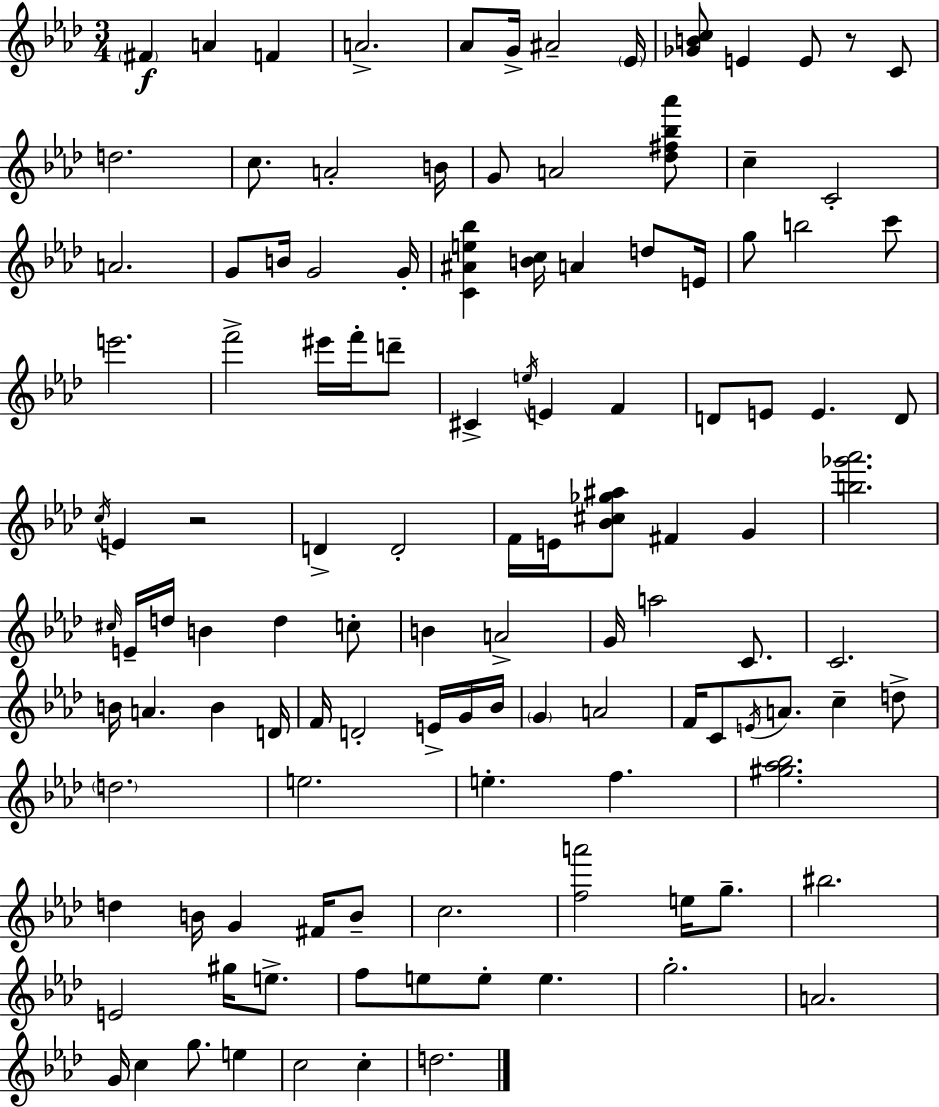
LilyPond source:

{
  \clef treble
  \numericTimeSignature
  \time 3/4
  \key f \minor
  \parenthesize fis'4\f a'4 f'4 | a'2.-> | aes'8 g'16-> ais'2-- \parenthesize ees'16 | <ges' b' c''>8 e'4 e'8 r8 c'8 | \break d''2. | c''8. a'2-. b'16 | g'8 a'2 <des'' fis'' bes'' aes'''>8 | c''4-- c'2-. | \break a'2. | g'8 b'16 g'2 g'16-. | <c' ais' e'' bes''>4 <b' c''>16 a'4 d''8 e'16 | g''8 b''2 c'''8 | \break e'''2. | f'''2-> eis'''16 f'''16-. d'''8-- | cis'4-> \acciaccatura { e''16 } e'4 f'4 | d'8 e'8 e'4. d'8 | \break \acciaccatura { c''16 } e'4 r2 | d'4-> d'2-. | f'16 e'16 <bes' cis'' ges'' ais''>8 fis'4 g'4 | <b'' ges''' aes'''>2. | \break \grace { cis''16 } e'16-- d''16 b'4 d''4 c''8-. | b'4 a'2-> | g'16 a''2 c'8. | c'2. | \break b'16 a'4. b'4 d'16 | f'16 d'2-. e'16-> g'16 bes'16 | \parenthesize g'4 a'2 | f'16 c'8 \acciaccatura { e'16 } a'8. c''4-- d''8-> | \break \parenthesize d''2. | e''2. | e''4.-. f''4. | <gis'' aes'' bes''>2. | \break d''4 b'16 g'4 fis'16 b'8-- | c''2. | <f'' a'''>2 e''16 g''8.-- | bis''2. | \break e'2 gis''16 e''8.-> | f''8 e''8 e''8-. e''4. | g''2.-. | a'2. | \break g'16 c''4 g''8. e''4 | c''2 c''4-. | d''2. | \bar "|."
}